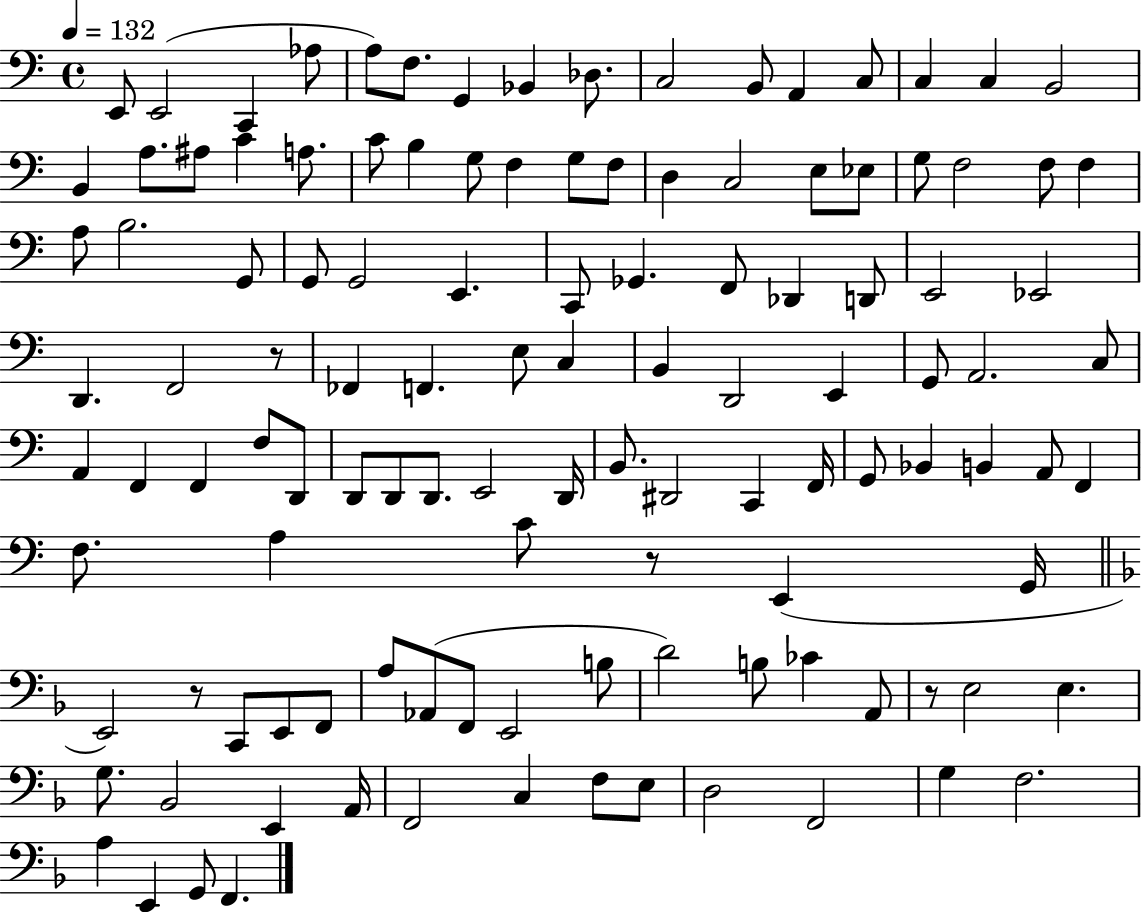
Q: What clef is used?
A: bass